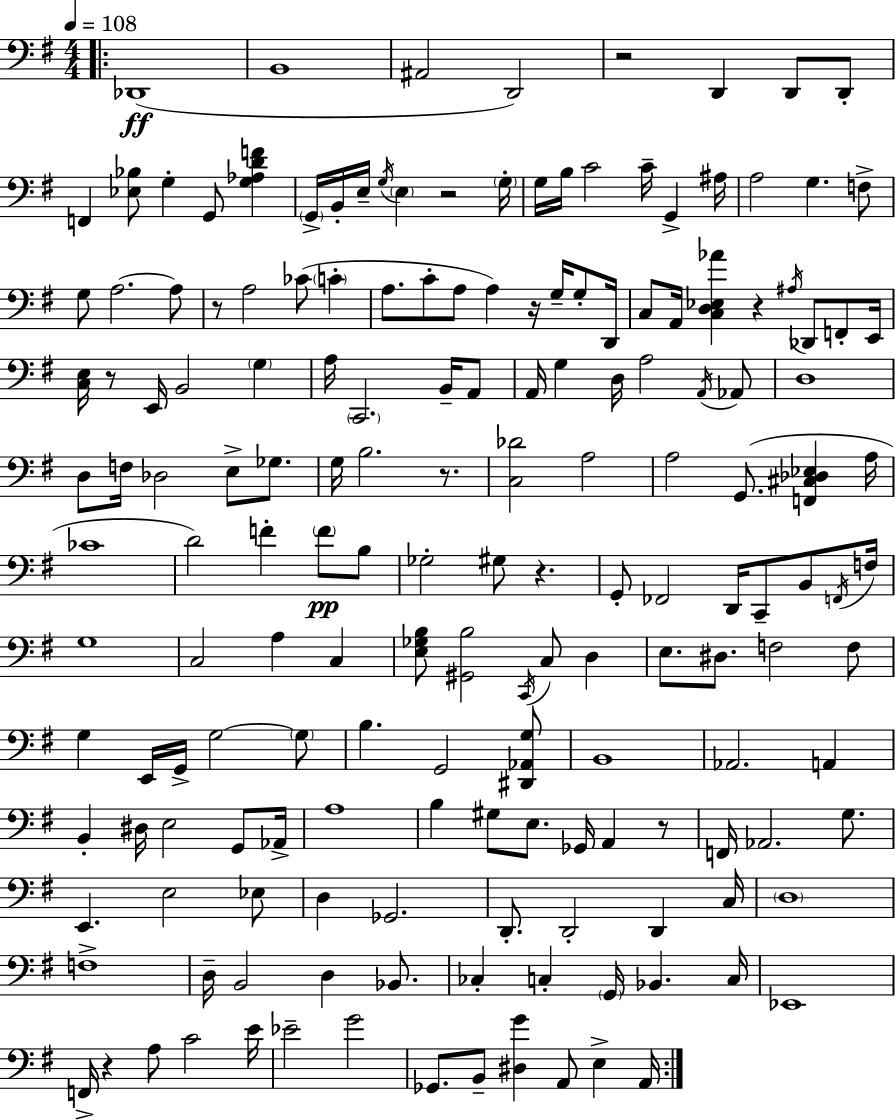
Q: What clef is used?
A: bass